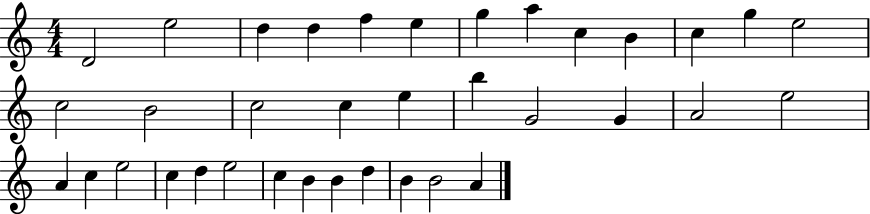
D4/h E5/h D5/q D5/q F5/q E5/q G5/q A5/q C5/q B4/q C5/q G5/q E5/h C5/h B4/h C5/h C5/q E5/q B5/q G4/h G4/q A4/h E5/h A4/q C5/q E5/h C5/q D5/q E5/h C5/q B4/q B4/q D5/q B4/q B4/h A4/q